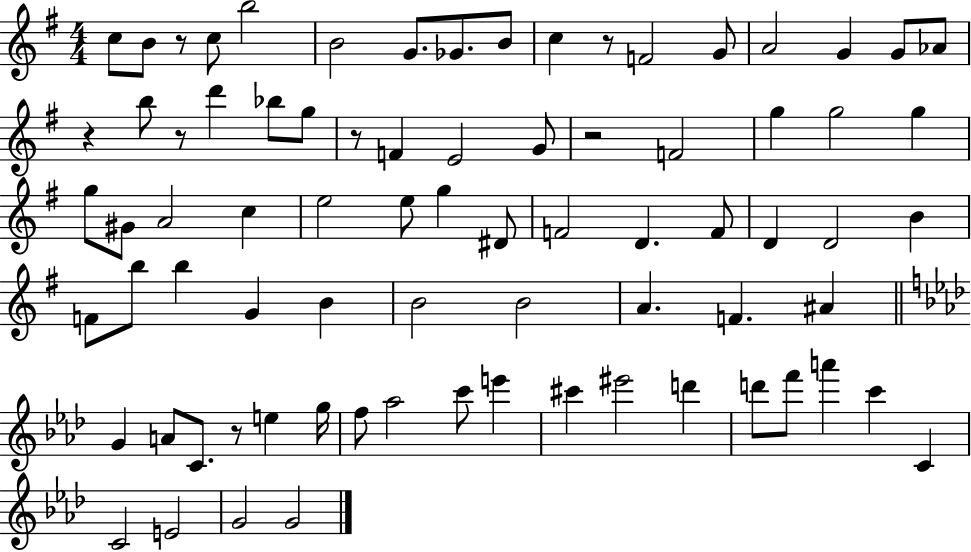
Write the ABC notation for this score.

X:1
T:
M:4/4
L:1/8
K:G
c B z c b4 | B4 G3/2 _G3/2 B | c2 z =F4 G | A4 G2 G _A |
z2 b z d'2 _b g | z =F2 E4 G | z4 =F4 | g2 g4 g2 |
g ^G A4 c2 | e4 e g2 ^D | =F4 D3 =F | D2 D4 B2 |
=F b b2 G2 B2 | B4 B4 | A3 =F3 ^A2 ||
K:Ab
G2 =A C3/2 z =e2 g/2 | f a4 c' =e'2 | ^c'2 ^e'4 =d'2 | =d' f' =a'2 c'2 C2 |
C4 =E4 | G4 G4 |]